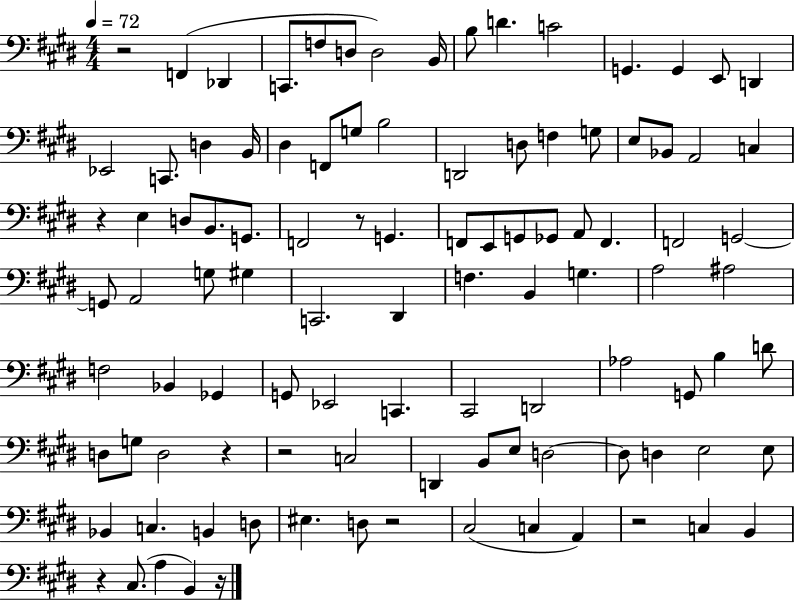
X:1
T:
M:4/4
L:1/8
Q:1/4=72
K:E clef=bass
z4 (=F,,2 _D,,2 | =C,,3/2 =F, =D, =D,4) B,,/2 | B, =D3 =C4 | =G,,3 =G,,2 E,, =D,,2 |
_E,,4 =C,,3/2 =D,2 B,,/2 | D,2 =F,, =G, B,4 | =D,,4 =D, =F,2 =G, | E, _B,, A,,4 =C,2 |
z2 E,2 =D, B,,3/2 =G,,3/2 | =F,,4 z =G,,3 | =F,, E,, =G,, _G,, A,, =F,,3 | =F,,4 =G,,4- |
=G,, A,,4 =G, ^G,2 | =C,,6 D,,2 | =F,3 B,,2 =G,3 | A,4 ^A,4 |
=F,4 _B,,2 _G,,2 | =G,, _E,,4 =C,,3 | C,,4 =D,,4 | _A,4 =G,, B,2 =D |
=D, =G, =D,4 z2 | z4 =C,4 | =D,,2 B,, E, =D,4- | =D, =D,2 E,4 E, |
_B,,2 =C,3 =B,,2 =D, | ^E,3 =D, z4 | (C,4 =C,2 A,,2) | z4 =C,2 B,,2 |
z2 (C,3/2 A,2 B,,2) z/2 |]